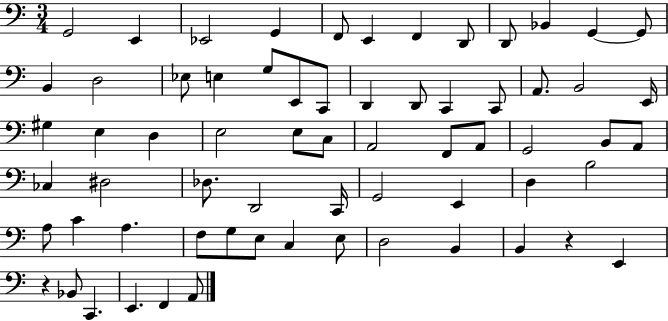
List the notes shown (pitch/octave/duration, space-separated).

G2/h E2/q Eb2/h G2/q F2/e E2/q F2/q D2/e D2/e Bb2/q G2/q G2/e B2/q D3/h Eb3/e E3/q G3/e E2/e C2/e D2/q D2/e C2/q C2/e A2/e. B2/h E2/s G#3/q E3/q D3/q E3/h E3/e C3/e A2/h F2/e A2/e G2/h B2/e A2/e Cb3/q D#3/h Db3/e. D2/h C2/s G2/h E2/q D3/q B3/h A3/e C4/q A3/q. F3/e G3/e E3/e C3/q E3/e D3/h B2/q B2/q R/q E2/q R/q Bb2/e C2/q. E2/q. F2/q A2/e